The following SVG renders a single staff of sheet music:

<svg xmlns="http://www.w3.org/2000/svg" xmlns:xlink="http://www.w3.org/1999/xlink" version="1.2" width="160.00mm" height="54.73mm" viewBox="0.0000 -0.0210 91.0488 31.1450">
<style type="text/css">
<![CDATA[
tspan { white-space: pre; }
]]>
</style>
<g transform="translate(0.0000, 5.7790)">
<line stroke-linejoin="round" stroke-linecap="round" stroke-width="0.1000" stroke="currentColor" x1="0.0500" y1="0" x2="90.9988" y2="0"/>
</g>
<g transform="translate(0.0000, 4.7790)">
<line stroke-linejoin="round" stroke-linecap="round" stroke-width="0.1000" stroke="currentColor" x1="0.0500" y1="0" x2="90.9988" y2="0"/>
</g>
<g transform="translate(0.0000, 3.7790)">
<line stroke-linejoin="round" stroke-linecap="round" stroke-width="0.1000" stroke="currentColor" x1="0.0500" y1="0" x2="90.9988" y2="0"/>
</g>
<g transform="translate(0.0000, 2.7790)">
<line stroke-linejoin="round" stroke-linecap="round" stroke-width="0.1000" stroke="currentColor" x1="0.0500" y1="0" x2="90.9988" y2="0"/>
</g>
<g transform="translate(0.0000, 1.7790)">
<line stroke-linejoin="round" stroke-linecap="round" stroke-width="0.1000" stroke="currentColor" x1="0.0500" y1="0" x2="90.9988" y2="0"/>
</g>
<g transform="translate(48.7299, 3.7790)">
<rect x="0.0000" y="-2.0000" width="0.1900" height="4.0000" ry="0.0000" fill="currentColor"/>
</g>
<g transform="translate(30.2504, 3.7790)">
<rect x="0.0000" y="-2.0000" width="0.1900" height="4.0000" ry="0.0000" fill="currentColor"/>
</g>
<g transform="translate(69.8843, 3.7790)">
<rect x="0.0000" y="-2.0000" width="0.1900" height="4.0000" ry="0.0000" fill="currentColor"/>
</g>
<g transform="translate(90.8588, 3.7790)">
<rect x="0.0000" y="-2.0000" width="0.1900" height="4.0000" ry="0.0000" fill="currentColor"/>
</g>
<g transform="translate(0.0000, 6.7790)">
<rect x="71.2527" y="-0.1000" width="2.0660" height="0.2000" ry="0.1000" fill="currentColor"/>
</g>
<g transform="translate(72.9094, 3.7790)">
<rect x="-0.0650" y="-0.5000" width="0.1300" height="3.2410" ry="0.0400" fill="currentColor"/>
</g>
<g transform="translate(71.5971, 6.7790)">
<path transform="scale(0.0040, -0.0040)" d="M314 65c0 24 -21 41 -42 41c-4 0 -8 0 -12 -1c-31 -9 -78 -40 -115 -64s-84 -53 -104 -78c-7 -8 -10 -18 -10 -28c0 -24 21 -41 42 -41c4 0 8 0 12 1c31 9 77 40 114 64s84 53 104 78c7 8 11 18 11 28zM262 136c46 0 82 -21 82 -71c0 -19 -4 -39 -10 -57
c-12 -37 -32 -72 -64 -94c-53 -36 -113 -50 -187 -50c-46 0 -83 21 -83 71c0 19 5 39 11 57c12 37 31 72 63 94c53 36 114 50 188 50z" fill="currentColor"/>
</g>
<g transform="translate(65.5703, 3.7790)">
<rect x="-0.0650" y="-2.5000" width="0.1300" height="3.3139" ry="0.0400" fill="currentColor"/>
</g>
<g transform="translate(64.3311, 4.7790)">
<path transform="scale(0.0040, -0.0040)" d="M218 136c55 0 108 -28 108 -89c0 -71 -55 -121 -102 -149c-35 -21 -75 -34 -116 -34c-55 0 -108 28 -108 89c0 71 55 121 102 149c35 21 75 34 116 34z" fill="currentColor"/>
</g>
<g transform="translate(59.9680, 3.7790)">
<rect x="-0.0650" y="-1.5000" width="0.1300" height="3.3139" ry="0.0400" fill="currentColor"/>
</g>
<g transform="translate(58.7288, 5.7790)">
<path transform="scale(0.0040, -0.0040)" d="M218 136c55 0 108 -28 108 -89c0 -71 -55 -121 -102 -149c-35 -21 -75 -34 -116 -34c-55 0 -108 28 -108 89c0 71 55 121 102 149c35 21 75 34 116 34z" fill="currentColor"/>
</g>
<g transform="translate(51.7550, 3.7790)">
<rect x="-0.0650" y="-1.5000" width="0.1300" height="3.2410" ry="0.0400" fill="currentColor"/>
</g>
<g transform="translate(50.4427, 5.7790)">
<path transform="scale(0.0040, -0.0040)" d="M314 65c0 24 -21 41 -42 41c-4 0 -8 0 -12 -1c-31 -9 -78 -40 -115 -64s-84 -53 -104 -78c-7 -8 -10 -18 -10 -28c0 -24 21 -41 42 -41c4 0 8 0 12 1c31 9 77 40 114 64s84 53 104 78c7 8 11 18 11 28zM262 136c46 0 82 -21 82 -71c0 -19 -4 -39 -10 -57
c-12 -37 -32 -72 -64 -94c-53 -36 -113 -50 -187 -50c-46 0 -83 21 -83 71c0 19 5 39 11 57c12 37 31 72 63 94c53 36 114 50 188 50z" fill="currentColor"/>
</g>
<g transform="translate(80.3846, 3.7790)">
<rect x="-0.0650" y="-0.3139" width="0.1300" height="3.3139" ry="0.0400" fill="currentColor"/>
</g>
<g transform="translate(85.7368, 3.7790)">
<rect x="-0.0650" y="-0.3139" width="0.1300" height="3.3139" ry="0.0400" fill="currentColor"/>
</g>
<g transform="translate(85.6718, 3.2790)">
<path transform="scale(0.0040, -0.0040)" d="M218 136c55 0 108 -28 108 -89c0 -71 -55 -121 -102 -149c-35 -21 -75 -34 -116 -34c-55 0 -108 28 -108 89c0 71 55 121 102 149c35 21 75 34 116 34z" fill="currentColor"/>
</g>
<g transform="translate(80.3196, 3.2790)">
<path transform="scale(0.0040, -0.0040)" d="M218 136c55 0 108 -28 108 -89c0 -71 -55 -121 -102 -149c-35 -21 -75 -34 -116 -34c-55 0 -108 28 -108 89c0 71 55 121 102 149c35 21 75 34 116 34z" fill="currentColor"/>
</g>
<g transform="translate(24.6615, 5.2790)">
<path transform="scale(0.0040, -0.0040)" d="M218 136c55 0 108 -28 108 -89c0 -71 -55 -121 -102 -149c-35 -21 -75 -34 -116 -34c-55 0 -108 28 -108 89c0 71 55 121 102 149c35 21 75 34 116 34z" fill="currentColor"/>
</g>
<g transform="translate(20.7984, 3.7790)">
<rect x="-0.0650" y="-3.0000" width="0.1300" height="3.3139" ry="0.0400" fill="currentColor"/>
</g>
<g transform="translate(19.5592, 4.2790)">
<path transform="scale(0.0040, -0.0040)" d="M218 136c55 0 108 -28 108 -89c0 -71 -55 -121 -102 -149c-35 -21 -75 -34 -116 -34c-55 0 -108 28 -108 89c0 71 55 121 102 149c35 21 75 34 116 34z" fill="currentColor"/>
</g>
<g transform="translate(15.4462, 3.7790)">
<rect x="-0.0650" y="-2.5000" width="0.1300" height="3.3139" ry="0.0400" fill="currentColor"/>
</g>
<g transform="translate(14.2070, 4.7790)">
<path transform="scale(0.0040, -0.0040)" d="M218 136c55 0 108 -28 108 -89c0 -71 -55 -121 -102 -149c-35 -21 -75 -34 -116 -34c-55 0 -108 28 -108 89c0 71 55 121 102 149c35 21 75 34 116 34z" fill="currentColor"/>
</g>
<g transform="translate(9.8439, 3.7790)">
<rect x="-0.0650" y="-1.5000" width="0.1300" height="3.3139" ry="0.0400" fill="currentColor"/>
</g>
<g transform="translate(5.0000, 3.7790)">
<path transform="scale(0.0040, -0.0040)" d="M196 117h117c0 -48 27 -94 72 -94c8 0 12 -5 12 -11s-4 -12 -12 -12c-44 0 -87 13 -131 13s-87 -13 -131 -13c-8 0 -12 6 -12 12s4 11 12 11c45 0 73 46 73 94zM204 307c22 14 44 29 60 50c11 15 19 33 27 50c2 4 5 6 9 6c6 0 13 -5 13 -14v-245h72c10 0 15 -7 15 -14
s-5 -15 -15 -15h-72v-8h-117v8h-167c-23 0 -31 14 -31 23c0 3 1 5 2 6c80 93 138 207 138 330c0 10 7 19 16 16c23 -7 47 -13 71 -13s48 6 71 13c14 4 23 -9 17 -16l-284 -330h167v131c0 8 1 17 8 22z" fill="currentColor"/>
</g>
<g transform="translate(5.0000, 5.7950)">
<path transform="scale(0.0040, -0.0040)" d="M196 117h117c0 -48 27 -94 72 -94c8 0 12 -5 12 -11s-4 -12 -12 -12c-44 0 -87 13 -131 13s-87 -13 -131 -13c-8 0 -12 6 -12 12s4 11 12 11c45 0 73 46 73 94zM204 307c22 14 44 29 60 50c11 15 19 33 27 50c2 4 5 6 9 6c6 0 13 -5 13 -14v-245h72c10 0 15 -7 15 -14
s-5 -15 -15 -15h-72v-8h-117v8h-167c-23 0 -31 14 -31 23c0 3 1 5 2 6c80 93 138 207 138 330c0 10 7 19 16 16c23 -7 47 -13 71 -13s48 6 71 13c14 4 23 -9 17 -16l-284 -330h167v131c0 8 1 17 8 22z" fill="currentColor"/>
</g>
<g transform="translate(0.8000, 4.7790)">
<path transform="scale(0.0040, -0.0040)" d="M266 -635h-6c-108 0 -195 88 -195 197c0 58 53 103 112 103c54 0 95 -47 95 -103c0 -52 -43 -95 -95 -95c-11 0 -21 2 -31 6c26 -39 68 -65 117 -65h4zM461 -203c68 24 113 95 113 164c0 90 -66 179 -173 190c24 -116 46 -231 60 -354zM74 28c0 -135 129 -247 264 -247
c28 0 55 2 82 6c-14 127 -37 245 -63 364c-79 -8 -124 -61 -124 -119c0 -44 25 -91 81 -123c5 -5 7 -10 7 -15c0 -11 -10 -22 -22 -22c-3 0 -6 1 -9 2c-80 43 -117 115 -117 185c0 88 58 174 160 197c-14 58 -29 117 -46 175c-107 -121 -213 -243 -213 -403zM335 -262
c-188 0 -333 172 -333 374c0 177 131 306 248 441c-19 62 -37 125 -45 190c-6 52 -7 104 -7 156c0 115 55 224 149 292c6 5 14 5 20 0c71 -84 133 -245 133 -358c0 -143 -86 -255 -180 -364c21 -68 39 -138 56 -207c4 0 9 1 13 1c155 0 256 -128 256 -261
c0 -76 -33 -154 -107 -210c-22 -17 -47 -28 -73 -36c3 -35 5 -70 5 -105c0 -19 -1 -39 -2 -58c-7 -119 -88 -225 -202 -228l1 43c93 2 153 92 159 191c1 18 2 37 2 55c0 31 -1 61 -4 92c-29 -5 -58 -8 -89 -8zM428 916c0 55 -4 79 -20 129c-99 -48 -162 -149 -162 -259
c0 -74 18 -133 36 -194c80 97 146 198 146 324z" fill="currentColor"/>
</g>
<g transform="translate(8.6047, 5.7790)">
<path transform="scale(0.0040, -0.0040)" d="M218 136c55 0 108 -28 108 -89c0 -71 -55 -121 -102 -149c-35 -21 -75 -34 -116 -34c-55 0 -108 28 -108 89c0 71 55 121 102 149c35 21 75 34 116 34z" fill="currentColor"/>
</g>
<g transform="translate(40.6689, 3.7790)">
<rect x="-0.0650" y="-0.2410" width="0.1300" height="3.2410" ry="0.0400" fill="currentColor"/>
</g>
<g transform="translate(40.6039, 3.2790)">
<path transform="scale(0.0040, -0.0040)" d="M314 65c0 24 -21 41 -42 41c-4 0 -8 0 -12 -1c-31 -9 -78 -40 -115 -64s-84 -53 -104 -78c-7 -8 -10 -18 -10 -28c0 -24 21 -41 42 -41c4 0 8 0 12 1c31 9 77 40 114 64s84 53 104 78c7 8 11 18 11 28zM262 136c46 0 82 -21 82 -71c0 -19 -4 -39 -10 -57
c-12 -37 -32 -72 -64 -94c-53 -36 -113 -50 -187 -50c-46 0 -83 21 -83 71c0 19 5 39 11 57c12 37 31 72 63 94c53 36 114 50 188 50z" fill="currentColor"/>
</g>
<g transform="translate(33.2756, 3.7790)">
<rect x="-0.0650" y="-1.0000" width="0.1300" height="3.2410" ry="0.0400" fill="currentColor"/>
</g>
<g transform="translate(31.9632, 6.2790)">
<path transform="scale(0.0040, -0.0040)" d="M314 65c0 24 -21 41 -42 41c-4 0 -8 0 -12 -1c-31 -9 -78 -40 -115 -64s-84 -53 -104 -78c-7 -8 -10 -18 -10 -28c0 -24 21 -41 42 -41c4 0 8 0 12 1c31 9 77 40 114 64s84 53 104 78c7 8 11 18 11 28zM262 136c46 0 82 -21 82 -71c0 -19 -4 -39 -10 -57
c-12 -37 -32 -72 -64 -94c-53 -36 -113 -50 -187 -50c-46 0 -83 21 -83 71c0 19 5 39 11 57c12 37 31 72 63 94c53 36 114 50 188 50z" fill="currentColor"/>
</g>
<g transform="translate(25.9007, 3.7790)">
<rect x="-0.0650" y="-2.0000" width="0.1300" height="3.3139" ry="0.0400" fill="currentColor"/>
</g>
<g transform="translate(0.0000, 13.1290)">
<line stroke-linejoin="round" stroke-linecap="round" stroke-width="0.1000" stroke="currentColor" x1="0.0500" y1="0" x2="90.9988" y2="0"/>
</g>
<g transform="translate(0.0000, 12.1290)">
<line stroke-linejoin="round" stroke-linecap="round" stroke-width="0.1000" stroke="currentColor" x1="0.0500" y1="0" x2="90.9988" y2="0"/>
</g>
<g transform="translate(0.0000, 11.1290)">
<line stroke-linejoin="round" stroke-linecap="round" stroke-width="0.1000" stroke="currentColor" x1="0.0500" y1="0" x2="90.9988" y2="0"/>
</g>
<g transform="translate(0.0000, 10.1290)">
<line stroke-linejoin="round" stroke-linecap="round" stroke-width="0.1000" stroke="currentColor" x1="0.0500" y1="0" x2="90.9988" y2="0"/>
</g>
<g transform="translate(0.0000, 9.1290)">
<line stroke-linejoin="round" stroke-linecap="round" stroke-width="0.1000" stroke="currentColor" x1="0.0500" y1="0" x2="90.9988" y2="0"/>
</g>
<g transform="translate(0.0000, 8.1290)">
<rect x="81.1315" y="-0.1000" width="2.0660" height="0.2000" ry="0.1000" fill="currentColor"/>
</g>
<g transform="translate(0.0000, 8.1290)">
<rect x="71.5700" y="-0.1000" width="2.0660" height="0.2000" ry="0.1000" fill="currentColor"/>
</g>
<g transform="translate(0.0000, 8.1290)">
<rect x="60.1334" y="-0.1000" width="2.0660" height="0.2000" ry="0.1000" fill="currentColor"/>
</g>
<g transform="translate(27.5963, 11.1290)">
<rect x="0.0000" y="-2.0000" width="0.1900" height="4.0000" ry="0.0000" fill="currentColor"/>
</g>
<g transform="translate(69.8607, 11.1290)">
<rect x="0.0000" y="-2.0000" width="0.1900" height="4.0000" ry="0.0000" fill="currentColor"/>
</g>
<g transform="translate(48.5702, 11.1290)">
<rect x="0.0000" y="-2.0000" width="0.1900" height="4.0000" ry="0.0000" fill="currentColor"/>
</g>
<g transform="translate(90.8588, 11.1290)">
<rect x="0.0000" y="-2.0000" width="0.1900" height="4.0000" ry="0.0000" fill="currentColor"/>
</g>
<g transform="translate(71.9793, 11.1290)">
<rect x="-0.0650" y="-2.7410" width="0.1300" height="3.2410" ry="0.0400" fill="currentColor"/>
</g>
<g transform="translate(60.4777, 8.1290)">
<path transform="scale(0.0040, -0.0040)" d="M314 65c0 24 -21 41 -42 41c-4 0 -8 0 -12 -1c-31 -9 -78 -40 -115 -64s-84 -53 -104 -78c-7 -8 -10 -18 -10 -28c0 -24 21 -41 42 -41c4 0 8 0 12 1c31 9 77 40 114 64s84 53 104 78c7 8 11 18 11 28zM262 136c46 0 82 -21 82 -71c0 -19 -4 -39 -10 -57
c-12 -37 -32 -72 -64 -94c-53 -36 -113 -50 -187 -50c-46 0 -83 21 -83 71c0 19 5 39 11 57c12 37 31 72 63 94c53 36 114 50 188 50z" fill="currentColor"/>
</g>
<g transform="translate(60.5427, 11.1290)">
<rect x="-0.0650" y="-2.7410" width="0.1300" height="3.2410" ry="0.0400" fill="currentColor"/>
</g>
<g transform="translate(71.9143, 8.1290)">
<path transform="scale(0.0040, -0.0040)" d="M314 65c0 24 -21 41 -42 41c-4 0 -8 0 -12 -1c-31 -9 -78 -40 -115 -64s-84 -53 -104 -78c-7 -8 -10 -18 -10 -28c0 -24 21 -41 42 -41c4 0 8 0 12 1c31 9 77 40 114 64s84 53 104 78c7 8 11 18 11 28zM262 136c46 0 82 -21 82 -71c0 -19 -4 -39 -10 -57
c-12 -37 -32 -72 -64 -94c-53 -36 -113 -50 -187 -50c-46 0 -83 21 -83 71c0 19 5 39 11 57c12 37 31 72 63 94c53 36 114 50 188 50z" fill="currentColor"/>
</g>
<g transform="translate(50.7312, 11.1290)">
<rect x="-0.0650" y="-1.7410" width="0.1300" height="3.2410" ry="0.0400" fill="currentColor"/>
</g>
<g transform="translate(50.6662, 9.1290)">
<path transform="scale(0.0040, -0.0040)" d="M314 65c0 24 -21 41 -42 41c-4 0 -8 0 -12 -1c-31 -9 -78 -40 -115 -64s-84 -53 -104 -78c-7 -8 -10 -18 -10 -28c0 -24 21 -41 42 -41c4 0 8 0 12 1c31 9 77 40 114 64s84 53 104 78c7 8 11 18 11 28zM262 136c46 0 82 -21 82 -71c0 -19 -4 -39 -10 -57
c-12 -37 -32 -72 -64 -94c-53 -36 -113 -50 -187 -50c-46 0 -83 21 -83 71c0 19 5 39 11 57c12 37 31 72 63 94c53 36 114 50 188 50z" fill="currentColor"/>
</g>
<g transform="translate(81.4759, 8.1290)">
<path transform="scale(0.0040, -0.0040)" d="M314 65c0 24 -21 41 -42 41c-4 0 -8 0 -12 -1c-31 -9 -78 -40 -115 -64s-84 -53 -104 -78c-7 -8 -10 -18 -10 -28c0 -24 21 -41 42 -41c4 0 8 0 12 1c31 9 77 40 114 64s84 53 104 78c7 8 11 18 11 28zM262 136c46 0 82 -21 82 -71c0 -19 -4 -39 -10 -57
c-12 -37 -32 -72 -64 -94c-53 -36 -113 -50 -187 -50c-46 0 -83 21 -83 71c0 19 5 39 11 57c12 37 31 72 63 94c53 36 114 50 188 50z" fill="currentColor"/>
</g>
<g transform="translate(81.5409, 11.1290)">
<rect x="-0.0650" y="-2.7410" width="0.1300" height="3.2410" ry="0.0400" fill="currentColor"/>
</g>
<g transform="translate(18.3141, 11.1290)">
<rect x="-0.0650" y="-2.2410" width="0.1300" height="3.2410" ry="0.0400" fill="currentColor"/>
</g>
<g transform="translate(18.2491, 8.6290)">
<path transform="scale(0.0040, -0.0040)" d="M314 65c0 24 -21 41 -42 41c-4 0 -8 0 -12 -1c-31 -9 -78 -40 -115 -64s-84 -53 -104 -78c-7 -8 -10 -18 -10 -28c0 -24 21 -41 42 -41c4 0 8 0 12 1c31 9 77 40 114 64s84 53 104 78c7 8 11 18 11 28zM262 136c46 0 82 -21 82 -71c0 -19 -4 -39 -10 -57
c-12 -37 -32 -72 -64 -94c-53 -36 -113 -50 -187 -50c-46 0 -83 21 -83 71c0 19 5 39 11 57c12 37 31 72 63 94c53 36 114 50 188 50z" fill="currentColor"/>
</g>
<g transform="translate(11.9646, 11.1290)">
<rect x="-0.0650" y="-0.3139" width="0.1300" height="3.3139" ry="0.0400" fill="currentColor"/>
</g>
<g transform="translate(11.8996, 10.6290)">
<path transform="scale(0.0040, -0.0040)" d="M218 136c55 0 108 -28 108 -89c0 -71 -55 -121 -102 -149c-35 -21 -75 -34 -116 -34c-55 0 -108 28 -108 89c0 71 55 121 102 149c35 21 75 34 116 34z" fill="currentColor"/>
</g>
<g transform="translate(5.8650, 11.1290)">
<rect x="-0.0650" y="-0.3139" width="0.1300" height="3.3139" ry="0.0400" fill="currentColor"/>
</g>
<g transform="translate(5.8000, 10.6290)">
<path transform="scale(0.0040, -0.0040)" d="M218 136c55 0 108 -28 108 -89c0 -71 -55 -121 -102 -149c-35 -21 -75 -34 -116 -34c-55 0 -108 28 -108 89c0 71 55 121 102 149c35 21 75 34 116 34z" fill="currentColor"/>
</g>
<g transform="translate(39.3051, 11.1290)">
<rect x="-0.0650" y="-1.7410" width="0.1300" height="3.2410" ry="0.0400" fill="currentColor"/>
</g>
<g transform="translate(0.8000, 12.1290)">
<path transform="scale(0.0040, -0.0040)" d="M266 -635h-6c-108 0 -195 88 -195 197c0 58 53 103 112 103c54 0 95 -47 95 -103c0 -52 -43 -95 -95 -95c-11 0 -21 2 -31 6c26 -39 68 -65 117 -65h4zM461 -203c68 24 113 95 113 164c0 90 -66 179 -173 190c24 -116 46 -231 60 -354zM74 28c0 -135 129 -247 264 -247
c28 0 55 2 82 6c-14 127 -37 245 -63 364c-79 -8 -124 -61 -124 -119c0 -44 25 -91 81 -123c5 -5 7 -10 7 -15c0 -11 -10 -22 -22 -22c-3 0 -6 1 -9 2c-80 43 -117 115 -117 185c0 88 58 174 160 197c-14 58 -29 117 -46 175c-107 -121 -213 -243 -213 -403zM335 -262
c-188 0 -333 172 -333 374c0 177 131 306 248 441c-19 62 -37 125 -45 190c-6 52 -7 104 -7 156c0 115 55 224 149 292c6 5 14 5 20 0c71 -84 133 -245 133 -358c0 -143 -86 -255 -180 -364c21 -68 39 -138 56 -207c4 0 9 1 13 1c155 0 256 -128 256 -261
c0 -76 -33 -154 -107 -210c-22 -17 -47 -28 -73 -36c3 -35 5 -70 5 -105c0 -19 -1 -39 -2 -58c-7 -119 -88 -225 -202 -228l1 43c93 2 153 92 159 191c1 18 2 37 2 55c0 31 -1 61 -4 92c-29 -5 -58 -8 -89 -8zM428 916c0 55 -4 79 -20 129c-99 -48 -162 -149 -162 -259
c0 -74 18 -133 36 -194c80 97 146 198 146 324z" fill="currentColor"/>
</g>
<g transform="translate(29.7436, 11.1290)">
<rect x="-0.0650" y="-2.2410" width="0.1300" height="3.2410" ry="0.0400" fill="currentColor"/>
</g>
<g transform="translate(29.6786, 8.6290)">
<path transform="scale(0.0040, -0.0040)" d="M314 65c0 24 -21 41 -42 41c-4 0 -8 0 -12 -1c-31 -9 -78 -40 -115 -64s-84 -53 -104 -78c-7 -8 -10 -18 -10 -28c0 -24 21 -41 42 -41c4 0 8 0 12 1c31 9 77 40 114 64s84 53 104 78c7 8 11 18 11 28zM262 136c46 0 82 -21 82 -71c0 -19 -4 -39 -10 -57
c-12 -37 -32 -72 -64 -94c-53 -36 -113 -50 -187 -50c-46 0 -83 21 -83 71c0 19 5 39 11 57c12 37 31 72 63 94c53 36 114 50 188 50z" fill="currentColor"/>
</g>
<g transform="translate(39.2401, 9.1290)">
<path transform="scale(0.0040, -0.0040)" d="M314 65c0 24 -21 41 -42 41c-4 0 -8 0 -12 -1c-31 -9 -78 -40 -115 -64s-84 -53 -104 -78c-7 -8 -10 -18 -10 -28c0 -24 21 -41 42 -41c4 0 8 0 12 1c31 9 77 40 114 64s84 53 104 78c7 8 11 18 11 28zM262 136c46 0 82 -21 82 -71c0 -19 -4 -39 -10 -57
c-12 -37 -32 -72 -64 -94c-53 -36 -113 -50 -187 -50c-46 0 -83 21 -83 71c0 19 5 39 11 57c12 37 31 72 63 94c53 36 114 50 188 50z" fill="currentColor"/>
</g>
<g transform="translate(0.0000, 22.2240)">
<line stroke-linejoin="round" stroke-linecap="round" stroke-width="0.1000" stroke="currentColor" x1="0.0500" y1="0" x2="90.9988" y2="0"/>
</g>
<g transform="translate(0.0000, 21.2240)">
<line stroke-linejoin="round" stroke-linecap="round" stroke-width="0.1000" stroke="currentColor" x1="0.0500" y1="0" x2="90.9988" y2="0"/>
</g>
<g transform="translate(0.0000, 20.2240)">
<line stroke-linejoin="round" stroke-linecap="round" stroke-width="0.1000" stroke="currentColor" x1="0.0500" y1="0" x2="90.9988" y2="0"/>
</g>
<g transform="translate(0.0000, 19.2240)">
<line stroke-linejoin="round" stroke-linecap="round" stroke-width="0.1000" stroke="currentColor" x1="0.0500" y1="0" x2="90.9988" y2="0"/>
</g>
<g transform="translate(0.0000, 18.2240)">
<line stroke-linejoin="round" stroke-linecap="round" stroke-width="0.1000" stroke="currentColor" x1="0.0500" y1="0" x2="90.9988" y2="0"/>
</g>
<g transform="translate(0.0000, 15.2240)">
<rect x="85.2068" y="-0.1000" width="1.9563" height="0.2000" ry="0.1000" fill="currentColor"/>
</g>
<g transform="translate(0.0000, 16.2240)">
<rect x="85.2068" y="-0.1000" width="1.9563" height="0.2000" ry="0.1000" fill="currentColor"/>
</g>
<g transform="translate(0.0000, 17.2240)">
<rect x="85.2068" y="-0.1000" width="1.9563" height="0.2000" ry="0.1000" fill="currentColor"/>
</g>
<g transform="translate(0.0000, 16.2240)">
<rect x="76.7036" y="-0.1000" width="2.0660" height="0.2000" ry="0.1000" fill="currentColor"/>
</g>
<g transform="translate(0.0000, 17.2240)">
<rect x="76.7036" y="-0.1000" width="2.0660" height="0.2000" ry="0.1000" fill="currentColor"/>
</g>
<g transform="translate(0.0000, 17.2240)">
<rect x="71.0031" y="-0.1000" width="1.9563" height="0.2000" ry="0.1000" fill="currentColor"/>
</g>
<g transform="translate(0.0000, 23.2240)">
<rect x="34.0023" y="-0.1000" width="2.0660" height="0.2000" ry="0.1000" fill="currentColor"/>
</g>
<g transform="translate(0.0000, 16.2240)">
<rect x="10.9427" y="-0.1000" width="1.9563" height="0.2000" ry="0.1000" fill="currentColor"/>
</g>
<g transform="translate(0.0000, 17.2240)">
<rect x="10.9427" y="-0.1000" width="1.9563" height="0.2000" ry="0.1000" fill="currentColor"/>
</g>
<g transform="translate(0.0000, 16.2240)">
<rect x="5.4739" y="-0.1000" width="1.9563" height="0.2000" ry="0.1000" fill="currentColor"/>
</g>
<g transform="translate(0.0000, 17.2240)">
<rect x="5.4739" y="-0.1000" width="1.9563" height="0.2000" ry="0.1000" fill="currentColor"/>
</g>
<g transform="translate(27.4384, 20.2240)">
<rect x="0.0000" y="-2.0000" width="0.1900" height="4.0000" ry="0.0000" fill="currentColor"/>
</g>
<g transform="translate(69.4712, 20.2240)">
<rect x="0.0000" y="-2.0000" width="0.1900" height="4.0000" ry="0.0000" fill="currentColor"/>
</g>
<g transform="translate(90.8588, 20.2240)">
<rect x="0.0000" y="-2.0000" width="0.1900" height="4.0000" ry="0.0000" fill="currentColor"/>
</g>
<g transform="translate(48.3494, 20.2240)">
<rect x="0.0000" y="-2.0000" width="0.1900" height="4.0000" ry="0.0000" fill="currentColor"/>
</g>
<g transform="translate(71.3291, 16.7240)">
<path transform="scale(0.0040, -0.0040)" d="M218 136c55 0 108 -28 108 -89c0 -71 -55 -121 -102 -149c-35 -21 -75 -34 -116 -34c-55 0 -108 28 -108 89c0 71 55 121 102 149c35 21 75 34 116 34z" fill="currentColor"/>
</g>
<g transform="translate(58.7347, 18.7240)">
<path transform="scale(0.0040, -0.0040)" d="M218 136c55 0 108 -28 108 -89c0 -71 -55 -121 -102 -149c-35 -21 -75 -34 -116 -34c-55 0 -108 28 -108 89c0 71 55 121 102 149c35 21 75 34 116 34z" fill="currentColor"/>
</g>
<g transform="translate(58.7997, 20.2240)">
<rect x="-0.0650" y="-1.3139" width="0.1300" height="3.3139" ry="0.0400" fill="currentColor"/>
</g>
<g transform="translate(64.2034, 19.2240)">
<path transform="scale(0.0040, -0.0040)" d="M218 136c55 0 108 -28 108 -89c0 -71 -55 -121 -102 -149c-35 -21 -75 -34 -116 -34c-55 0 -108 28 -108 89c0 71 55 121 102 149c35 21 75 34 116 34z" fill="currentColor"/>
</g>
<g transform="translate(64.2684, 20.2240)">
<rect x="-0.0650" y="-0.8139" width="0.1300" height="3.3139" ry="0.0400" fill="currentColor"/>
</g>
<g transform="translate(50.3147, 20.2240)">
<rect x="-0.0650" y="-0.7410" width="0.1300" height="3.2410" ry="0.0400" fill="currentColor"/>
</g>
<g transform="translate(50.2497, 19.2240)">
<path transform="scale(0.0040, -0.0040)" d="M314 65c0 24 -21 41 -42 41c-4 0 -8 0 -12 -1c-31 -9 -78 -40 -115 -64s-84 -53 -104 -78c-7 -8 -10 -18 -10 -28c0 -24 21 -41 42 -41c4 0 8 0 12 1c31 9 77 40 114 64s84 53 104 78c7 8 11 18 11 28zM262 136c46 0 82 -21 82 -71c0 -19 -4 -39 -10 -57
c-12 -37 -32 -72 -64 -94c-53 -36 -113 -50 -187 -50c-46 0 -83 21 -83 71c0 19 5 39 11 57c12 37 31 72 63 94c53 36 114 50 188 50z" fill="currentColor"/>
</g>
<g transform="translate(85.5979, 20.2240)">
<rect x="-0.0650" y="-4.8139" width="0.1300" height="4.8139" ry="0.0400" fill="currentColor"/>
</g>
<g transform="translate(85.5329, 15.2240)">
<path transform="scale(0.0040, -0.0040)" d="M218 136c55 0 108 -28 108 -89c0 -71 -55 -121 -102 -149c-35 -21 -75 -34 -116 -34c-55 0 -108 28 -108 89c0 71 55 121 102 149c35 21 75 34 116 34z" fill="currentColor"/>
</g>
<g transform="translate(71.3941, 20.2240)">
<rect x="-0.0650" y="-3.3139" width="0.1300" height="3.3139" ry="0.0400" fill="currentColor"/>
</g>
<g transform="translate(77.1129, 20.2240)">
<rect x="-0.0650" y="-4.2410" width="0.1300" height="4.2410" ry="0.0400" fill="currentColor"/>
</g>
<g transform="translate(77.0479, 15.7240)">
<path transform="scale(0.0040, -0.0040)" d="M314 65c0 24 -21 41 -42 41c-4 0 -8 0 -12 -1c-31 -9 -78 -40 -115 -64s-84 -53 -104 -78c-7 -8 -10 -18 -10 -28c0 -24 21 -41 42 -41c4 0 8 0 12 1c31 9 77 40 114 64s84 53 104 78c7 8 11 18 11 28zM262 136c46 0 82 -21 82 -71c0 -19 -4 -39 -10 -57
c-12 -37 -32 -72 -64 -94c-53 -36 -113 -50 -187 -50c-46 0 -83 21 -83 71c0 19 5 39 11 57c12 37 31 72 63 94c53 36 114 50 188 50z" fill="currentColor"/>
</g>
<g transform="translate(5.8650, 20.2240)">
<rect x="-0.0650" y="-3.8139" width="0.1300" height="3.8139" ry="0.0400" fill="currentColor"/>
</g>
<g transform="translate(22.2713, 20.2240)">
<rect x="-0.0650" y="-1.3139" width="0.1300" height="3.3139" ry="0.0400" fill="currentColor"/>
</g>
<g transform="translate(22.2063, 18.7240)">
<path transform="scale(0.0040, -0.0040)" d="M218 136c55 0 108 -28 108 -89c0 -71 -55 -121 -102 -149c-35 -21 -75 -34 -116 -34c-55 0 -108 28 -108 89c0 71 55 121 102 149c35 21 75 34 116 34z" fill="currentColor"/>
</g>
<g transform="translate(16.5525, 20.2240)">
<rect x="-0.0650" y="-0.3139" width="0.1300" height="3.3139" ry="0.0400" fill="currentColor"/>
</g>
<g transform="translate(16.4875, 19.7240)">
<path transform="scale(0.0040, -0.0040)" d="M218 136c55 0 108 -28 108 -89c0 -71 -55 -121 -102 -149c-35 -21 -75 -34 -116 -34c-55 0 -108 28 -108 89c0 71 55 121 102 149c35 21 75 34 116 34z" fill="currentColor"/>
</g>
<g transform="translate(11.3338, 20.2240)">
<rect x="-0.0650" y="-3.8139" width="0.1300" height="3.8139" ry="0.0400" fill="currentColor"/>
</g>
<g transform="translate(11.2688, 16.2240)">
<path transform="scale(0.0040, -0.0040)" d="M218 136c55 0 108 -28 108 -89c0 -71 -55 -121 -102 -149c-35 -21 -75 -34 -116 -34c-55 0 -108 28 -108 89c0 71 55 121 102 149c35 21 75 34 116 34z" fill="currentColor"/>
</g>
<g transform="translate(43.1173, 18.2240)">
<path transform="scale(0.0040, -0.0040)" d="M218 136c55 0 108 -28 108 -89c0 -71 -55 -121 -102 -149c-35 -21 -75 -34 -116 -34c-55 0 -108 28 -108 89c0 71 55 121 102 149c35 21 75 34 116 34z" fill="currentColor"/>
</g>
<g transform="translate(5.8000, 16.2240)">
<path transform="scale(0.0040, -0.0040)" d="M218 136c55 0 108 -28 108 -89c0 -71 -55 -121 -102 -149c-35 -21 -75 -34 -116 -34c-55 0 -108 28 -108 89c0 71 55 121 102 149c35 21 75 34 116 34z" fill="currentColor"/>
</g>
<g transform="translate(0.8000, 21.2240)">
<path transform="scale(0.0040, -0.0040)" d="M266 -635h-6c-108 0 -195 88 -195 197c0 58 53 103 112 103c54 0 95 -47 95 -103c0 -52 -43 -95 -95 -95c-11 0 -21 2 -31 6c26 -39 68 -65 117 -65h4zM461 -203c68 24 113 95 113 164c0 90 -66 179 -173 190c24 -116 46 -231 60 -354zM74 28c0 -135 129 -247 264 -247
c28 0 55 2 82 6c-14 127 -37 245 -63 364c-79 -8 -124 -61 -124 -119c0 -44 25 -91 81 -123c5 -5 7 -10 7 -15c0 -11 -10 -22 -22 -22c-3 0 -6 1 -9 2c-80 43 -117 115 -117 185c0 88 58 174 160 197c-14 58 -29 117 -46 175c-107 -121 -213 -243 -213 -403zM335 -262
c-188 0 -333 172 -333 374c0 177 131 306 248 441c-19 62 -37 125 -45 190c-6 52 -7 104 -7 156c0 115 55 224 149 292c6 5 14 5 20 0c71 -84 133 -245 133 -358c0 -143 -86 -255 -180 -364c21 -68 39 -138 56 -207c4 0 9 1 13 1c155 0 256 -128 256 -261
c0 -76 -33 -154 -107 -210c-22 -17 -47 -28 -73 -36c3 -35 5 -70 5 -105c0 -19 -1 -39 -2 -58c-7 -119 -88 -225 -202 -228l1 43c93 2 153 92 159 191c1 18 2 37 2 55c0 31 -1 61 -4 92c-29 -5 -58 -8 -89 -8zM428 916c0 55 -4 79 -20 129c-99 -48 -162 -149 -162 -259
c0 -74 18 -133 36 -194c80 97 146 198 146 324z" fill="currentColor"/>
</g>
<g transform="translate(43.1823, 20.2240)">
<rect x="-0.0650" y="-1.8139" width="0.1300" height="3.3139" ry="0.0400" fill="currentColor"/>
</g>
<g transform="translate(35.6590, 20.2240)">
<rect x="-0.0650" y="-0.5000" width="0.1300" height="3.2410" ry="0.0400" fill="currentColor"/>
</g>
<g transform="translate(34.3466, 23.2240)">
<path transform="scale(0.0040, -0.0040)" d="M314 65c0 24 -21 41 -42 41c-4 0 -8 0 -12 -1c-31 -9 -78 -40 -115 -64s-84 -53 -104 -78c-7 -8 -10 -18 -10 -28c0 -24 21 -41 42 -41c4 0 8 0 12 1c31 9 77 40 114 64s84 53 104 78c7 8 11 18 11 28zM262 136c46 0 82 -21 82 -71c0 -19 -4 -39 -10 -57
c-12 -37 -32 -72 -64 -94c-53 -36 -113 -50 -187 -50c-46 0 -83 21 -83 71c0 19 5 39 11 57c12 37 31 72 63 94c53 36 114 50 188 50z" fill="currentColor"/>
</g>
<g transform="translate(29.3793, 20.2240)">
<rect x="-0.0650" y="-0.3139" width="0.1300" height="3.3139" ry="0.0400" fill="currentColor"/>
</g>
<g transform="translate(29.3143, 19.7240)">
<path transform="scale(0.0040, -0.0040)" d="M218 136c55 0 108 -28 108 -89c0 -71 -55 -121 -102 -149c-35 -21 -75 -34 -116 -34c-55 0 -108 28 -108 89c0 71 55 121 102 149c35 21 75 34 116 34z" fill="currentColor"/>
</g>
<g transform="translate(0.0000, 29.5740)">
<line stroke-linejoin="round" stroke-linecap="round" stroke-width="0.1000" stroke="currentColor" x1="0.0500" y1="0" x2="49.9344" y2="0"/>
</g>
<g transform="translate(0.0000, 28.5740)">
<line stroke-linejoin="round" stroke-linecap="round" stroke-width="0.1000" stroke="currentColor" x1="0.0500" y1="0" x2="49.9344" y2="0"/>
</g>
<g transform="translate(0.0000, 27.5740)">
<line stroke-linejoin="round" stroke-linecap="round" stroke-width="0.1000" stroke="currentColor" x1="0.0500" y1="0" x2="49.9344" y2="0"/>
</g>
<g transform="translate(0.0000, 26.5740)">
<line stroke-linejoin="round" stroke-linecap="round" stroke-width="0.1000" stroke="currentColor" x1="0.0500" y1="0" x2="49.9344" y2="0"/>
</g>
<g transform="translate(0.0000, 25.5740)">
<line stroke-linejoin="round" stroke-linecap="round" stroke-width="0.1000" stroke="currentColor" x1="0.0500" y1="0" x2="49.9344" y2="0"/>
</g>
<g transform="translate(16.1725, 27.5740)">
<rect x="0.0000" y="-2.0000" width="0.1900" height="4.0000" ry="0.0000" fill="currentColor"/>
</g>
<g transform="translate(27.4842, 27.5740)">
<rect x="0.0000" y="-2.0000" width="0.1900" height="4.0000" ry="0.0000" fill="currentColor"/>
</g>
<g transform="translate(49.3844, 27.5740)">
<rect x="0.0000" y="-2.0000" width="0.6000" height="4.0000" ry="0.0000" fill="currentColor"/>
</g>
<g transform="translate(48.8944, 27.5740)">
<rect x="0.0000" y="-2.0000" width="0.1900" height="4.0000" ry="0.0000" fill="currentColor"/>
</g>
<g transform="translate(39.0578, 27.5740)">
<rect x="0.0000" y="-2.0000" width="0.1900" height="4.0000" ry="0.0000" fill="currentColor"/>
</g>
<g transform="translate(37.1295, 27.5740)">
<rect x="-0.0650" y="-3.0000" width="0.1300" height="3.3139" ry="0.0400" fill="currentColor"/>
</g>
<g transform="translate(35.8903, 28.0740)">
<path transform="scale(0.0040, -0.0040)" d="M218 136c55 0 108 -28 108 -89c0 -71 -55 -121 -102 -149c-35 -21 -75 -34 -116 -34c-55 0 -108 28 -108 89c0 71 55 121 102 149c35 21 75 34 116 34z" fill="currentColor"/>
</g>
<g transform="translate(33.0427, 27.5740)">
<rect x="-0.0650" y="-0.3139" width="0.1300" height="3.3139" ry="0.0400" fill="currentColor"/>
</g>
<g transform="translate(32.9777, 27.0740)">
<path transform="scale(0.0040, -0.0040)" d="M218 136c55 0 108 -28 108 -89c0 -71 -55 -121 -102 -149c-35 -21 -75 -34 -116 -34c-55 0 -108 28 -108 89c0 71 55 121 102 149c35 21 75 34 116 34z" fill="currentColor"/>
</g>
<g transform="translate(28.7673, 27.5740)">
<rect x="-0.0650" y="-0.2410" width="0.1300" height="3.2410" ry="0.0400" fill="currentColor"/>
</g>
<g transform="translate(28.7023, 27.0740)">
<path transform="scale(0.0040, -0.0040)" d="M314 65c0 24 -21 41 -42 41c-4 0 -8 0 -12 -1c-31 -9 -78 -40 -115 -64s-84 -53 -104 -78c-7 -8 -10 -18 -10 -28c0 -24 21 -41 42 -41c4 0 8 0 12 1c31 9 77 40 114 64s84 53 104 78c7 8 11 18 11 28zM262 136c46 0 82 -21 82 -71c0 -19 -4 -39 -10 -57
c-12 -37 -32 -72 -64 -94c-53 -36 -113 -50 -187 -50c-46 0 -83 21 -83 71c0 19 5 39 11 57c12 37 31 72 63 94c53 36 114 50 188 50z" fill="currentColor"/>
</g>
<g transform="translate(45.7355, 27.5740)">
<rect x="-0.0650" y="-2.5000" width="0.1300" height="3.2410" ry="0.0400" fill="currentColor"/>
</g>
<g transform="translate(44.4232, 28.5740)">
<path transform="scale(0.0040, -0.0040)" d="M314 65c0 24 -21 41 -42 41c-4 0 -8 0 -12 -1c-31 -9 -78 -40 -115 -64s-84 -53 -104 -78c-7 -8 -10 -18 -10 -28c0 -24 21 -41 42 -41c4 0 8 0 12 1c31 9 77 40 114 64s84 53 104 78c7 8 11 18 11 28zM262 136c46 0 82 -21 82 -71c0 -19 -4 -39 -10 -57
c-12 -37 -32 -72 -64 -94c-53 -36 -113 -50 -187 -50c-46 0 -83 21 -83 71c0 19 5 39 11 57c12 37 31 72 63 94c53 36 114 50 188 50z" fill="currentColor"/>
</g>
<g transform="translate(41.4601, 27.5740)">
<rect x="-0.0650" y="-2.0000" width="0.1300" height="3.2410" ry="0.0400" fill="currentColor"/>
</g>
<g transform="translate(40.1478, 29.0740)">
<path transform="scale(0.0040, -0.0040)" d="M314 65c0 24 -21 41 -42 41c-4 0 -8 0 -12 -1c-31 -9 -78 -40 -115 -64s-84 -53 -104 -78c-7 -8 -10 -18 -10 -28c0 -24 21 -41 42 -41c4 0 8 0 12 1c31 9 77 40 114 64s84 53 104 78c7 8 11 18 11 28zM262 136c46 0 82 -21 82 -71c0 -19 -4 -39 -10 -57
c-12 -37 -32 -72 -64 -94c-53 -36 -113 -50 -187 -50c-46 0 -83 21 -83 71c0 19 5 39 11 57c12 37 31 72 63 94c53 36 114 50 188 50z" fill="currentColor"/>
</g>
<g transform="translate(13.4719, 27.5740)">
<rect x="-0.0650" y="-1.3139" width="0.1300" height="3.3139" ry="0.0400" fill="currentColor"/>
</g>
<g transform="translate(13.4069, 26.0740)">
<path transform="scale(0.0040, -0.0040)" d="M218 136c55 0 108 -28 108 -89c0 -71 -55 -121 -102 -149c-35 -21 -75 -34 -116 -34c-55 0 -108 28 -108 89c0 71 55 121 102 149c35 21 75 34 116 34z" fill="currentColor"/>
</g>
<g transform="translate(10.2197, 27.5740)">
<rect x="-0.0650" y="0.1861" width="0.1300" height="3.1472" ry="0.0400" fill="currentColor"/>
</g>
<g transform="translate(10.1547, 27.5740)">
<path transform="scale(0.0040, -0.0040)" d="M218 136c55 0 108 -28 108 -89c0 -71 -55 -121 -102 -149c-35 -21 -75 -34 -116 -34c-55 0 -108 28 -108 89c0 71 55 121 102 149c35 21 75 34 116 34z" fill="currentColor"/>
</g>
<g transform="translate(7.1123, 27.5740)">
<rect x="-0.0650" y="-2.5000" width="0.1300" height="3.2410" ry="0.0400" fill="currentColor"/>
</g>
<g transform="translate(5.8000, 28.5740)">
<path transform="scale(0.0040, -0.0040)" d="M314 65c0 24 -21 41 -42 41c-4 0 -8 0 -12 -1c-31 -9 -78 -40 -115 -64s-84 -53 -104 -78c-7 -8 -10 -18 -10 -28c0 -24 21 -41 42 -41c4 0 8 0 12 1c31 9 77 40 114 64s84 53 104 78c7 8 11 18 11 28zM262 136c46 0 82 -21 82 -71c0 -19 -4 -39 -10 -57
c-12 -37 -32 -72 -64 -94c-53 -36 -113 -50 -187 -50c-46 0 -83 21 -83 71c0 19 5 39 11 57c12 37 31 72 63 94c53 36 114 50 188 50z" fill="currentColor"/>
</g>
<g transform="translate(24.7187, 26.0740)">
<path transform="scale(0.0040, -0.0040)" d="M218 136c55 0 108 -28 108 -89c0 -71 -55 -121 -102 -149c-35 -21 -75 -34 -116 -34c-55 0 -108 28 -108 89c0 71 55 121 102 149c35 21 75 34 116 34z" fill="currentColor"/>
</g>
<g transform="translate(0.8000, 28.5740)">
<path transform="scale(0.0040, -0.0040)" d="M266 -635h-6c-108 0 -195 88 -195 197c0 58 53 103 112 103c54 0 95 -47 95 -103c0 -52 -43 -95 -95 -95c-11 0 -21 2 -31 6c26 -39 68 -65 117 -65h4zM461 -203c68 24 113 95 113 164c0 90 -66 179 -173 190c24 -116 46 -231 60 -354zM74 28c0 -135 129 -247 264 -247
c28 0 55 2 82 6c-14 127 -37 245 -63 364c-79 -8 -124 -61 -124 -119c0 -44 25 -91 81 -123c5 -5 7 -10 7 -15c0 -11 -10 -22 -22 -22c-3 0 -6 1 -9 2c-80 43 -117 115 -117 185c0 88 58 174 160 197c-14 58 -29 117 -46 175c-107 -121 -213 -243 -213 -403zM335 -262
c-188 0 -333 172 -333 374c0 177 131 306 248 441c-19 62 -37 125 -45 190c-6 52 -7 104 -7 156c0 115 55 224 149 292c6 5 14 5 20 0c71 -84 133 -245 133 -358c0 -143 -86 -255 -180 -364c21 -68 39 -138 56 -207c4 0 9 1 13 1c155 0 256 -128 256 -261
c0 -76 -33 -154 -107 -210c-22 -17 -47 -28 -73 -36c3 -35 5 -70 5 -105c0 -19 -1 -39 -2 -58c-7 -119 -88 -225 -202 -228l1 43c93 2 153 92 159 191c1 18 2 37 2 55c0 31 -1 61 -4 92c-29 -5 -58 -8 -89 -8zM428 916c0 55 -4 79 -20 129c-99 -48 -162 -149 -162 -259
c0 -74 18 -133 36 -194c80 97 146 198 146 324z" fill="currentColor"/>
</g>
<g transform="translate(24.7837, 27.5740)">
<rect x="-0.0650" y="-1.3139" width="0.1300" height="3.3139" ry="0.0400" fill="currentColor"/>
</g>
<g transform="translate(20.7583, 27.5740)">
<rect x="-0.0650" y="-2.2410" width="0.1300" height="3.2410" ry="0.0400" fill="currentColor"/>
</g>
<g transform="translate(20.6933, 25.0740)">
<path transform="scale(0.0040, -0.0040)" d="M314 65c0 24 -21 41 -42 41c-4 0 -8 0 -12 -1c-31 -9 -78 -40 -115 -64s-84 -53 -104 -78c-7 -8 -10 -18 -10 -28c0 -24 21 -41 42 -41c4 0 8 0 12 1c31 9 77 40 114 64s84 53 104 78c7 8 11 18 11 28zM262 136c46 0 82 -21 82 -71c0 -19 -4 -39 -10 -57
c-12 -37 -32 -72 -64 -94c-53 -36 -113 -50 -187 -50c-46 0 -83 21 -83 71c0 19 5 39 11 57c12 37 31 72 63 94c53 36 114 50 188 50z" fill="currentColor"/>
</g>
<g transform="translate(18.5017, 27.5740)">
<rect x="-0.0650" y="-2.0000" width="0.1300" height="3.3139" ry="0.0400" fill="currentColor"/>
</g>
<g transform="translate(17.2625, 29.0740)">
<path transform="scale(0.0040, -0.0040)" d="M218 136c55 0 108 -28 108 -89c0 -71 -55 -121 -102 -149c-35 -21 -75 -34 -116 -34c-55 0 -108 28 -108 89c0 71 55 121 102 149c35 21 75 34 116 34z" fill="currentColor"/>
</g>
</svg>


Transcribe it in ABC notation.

X:1
T:
M:4/4
L:1/8
K:C
E2 G2 A2 F2 | D4 c4 | E4 E2 G2 | C4 c2 c2 |
c2 c2 g4 | g4 f4 | f4 a4 | a4 a4 |
c'2 c'2 c2 e2 | c2 C4 f2 | d4 e2 d2 | b2 d'4 e'2 |
G4 B2 e2 | F2 g4 e2 | c4 c2 A2 | F4 G4 |]